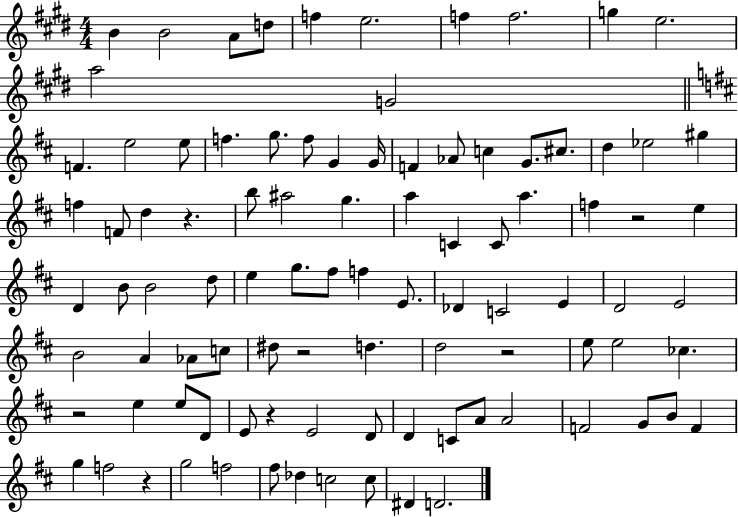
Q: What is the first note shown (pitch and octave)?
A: B4